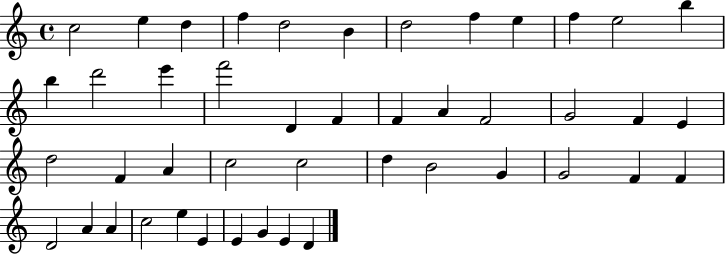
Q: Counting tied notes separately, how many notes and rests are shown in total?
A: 45